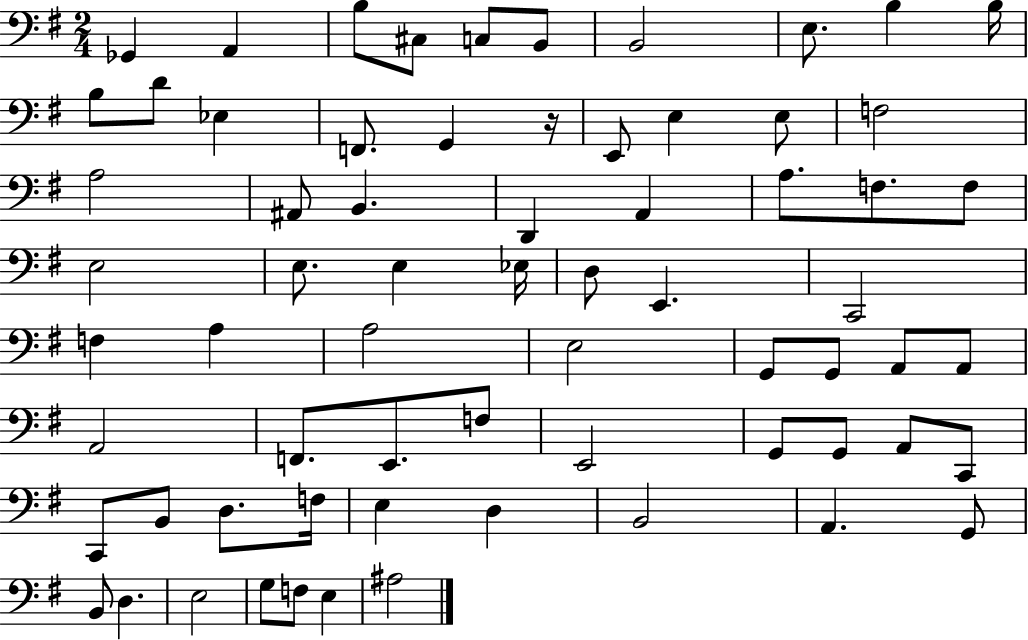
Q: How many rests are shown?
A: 1